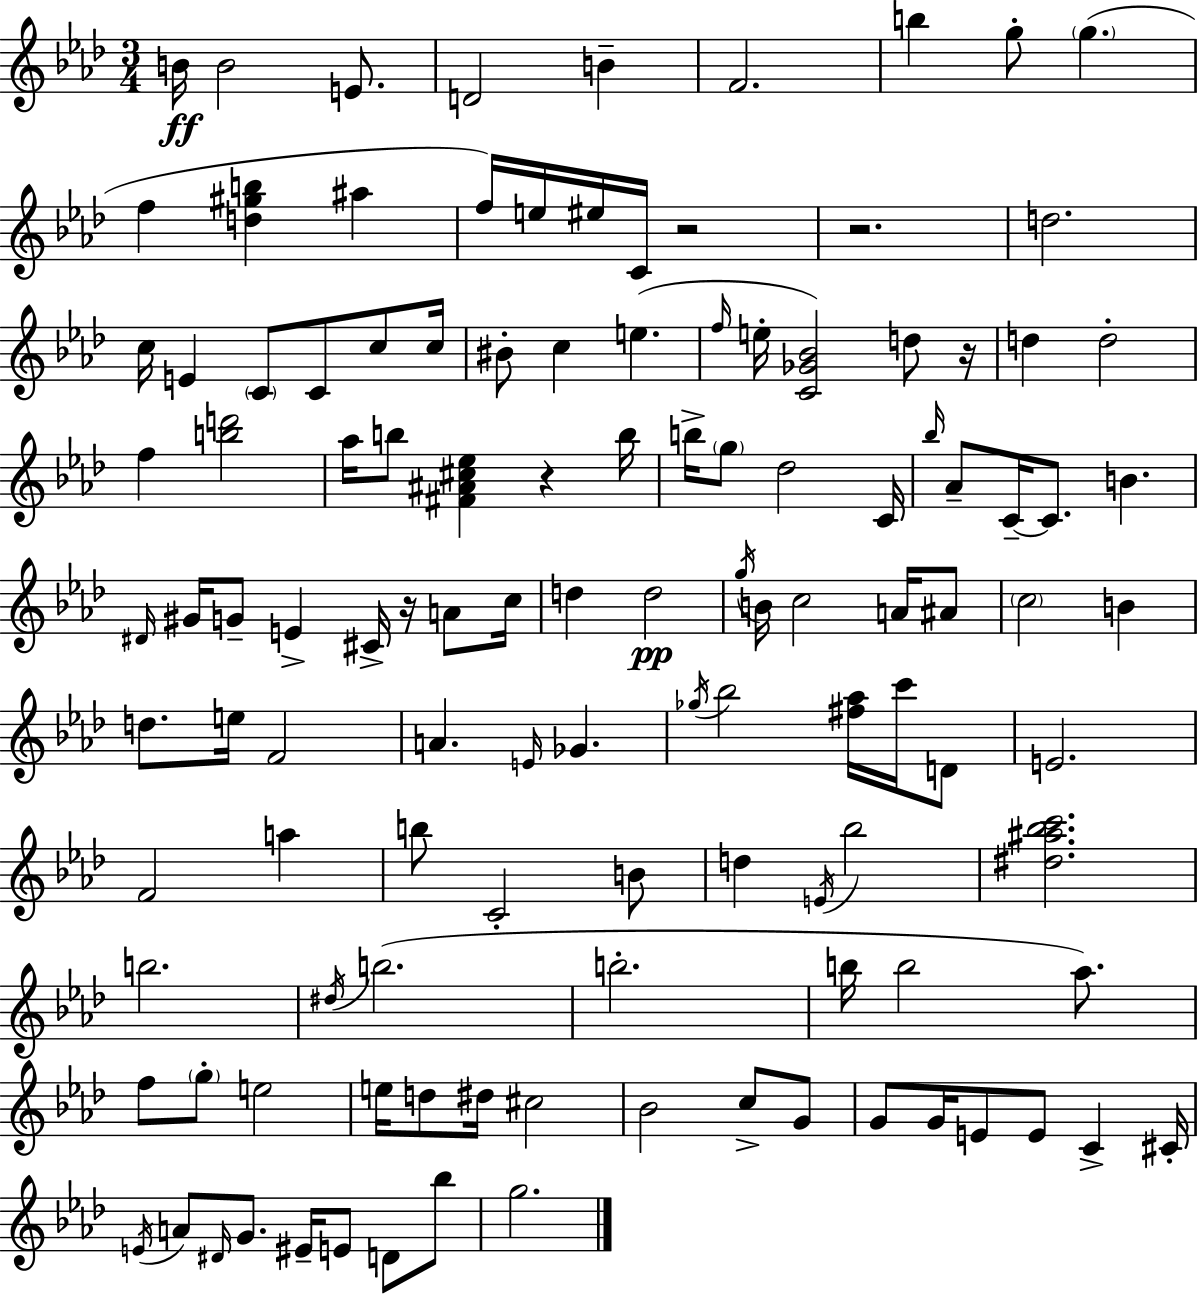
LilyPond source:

{
  \clef treble
  \numericTimeSignature
  \time 3/4
  \key f \minor
  b'16\ff b'2 e'8. | d'2 b'4-- | f'2. | b''4 g''8-. \parenthesize g''4.( | \break f''4 <d'' gis'' b''>4 ais''4 | f''16) e''16 eis''16 c'16 r2 | r2. | d''2. | \break c''16 e'4 \parenthesize c'8 c'8 c''8 c''16 | bis'8-. c''4 e''4.( | \grace { f''16 } e''16-. <c' ges' bes'>2) d''8 r16 | d''4 d''2-. | \break f''4 <b'' d'''>2 | aes''16 b''8 <fis' ais' cis'' ees''>4 r4 b''16 | b''16-> \parenthesize g''8 des''2 c'16 | \grace { bes''16 } aes'8-- c'16--~ c'8. b'4. | \break \grace { dis'16 } gis'16 g'8-- e'4-> cis'16-> r16 a'8 c''16 | d''4 d''2\pp | \acciaccatura { g''16 } b'16 c''2 a'16 ais'8 | \parenthesize c''2 b'4 | \break d''8. e''16 f'2 | a'4. \grace { e'16 } ges'4. | \acciaccatura { ges''16 } bes''2 <fis'' aes''>16 c'''16 d'8 | e'2. | \break f'2 a''4 | b''8 c'2-. b'8 | d''4 \acciaccatura { e'16 } bes''2 | <dis'' ais'' bes'' c'''>2. | \break b''2. | \acciaccatura { dis''16 }( b''2. | b''2.-. | b''16 b''2 aes''8.) | \break f''8 \parenthesize g''8-. e''2 | e''16 d''8 dis''16 cis''2 | bes'2 c''8-> g'8 | g'8 g'16 e'8 e'8 c'4-> cis'16-. | \break \acciaccatura { e'16 } a'8 \grace { dis'16 } g'8. eis'16-- e'8 d'8 bes''8 | g''2. | \bar "|."
}